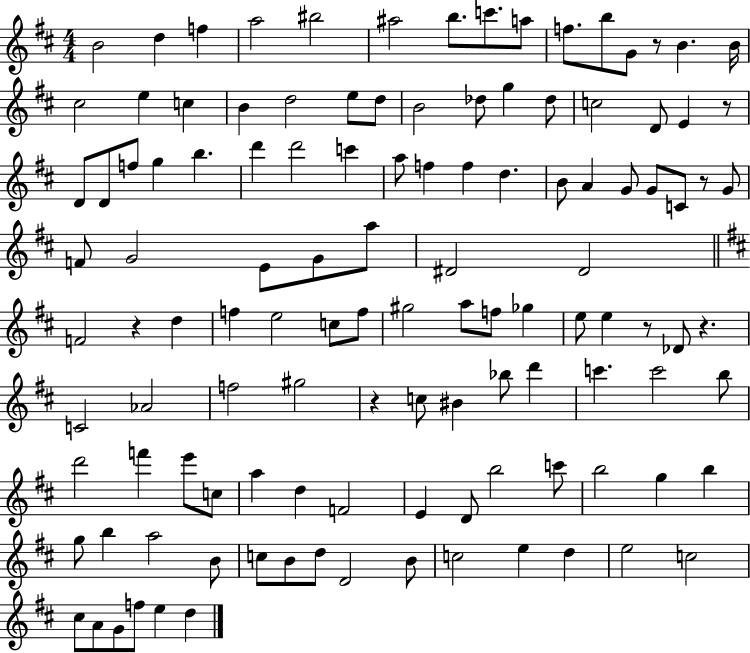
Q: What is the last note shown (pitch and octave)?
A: D5